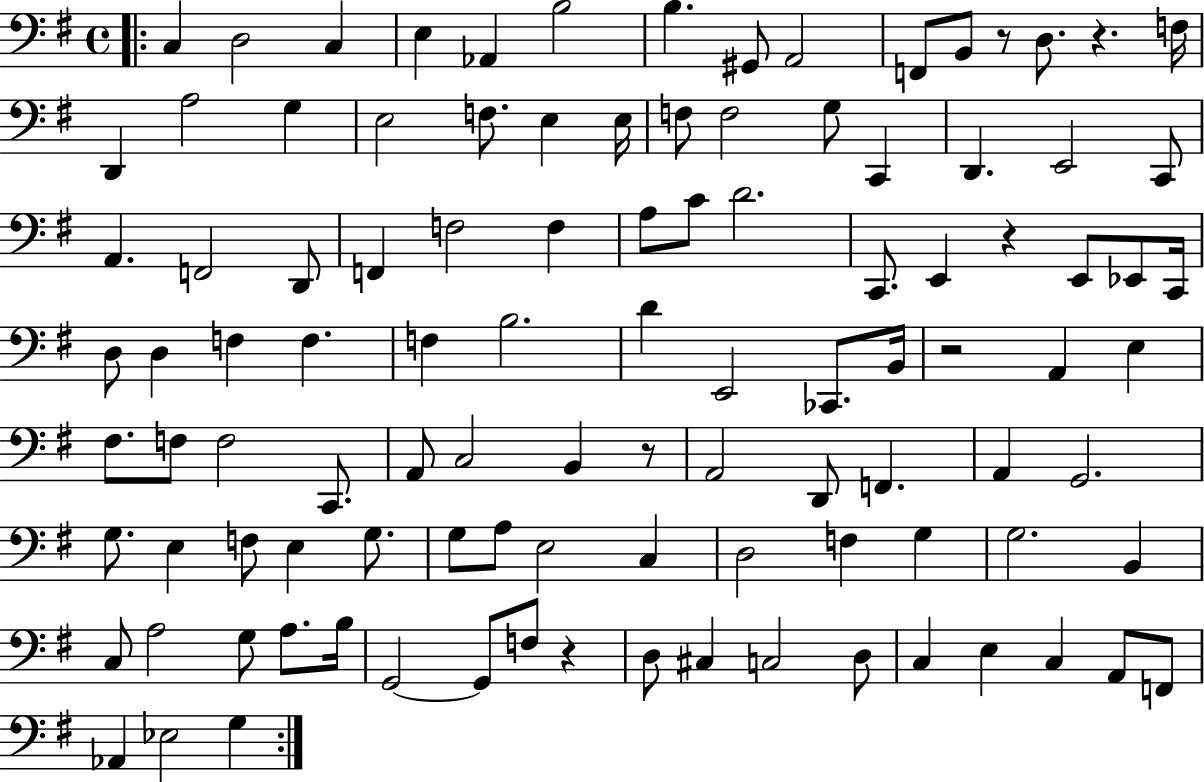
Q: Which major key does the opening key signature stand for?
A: G major